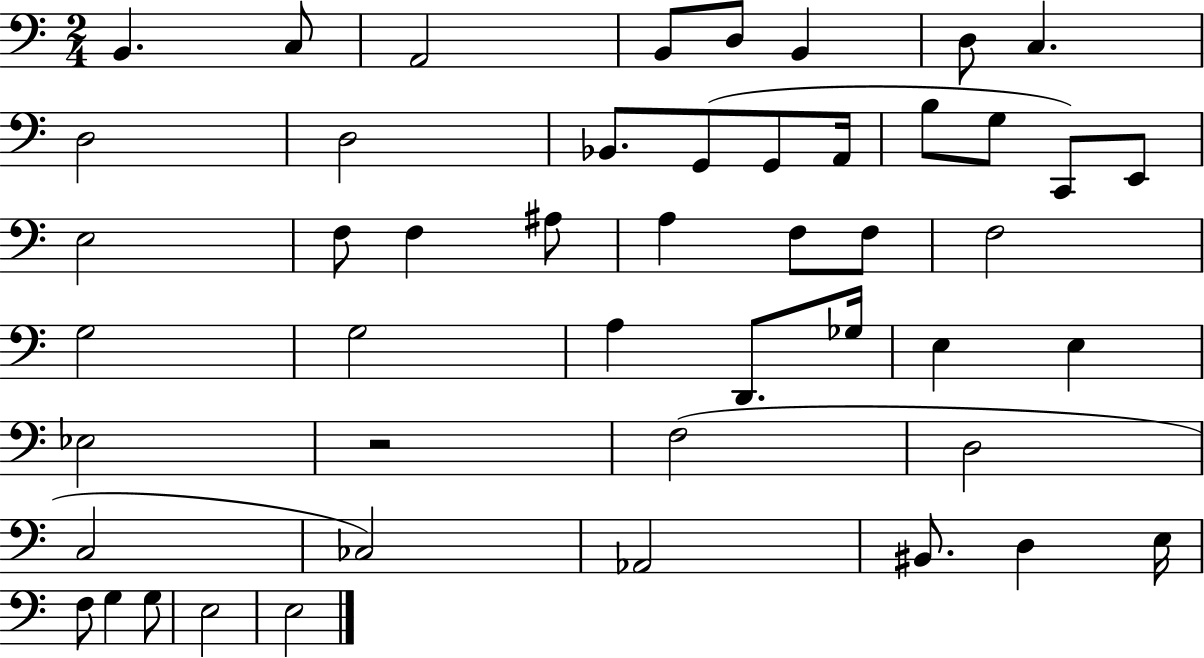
{
  \clef bass
  \numericTimeSignature
  \time 2/4
  \key c \major
  b,4. c8 | a,2 | b,8 d8 b,4 | d8 c4. | \break d2 | d2 | bes,8. g,8( g,8 a,16 | b8 g8 c,8) e,8 | \break e2 | f8 f4 ais8 | a4 f8 f8 | f2 | \break g2 | g2 | a4 d,8. ges16 | e4 e4 | \break ees2 | r2 | f2( | d2 | \break c2 | ces2) | aes,2 | bis,8. d4 e16 | \break f8 g4 g8 | e2 | e2 | \bar "|."
}